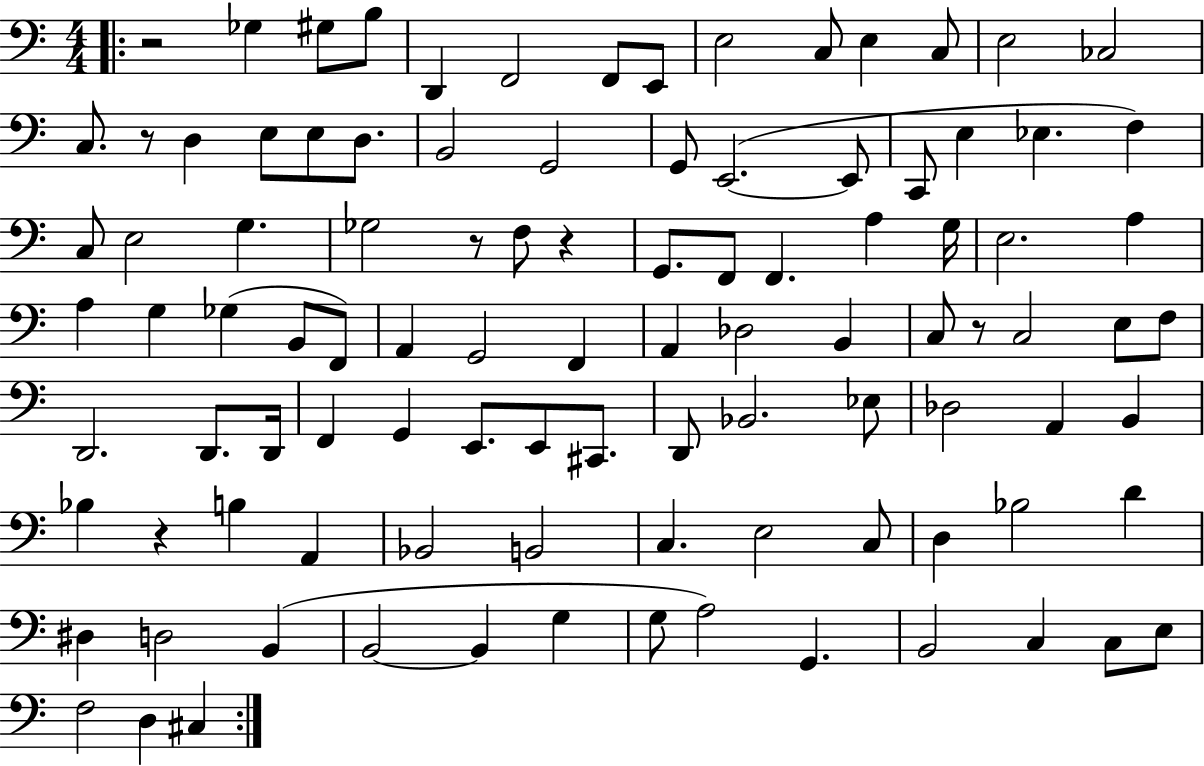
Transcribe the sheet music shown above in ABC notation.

X:1
T:
M:4/4
L:1/8
K:C clef=bass
|: z4 _G,2 ^G, B, | D,,2 F,,4 F,, E,, | E,4 C, E,2 C, | E,4 _C,4 |
C,3/2 z D,2 E, E, D,3/2 | B,,4 G,,4 | G,, (E,,6- E,, | C,, E,2 _E,3 F,2) |
C, E,4 G,3 | _G,4 z F, z2 | G,,3/2 F,, F,,3 A,2 G,/2 | E,6 A,2 |
A,2 G,2 (_G,2 B,, F,,) | A,,2 G,,4 F,,2 | A,,2 _D,4 B,,2 | C, z C,4 E, F, |
D,,6 D,,3/2 D,,/2 | F,,2 G,,2 E,,3/2 E,, ^C,,3/2 | D,, _B,,6 _E, | _D,4 A,,2 B,,2 |
_B,2 z2 =B,2 A,,2 | _B,,4 =B,,4 | C,3 E,4 C, | D,2 _B,4 D2 |
^D,2 =D,4 (B,,2 | B,,4- B,,2 G,2 | G, A,4) G,,3 | B,,4 C,2 C, E, |
F,4 D,2 ^C,2 :|